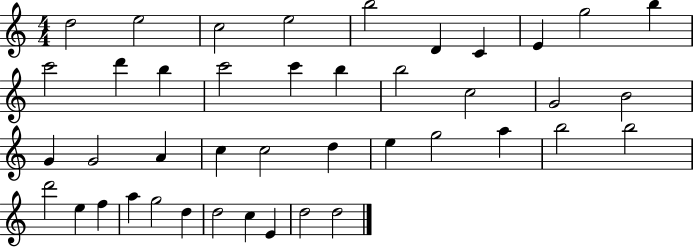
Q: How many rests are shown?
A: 0